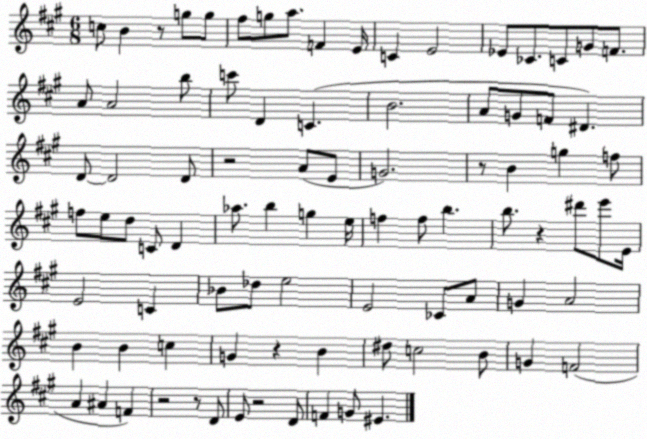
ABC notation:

X:1
T:
M:6/8
L:1/8
K:A
=c B2 z =g =g | f =g a3/2 =F2 E/2 | =C2 E4 | _E _C3/2 =C =G =F3/2 |
A A4 b | =c' D2 (=C3 | B6 | A =G =F ^D3) |
D- D4 D | z4 (A E | =G6) | z B2 =g2 =f |
=f e d =C D2 | _a3/2 b2 =g2 e/2 | =f2 =f b3 | b3/2 z2 ^d' e' E/2 |
E4 =C2 | _B _d e4 | E4 _C A | =G2 A4 |
B2 B2 =c2 | =G2 z2 B2 | ^d =c4 B | =G2 (=F4 |
A2 ^A2 =F2) | z4 z D | E z4 D | =F2 =G ^E3 |]